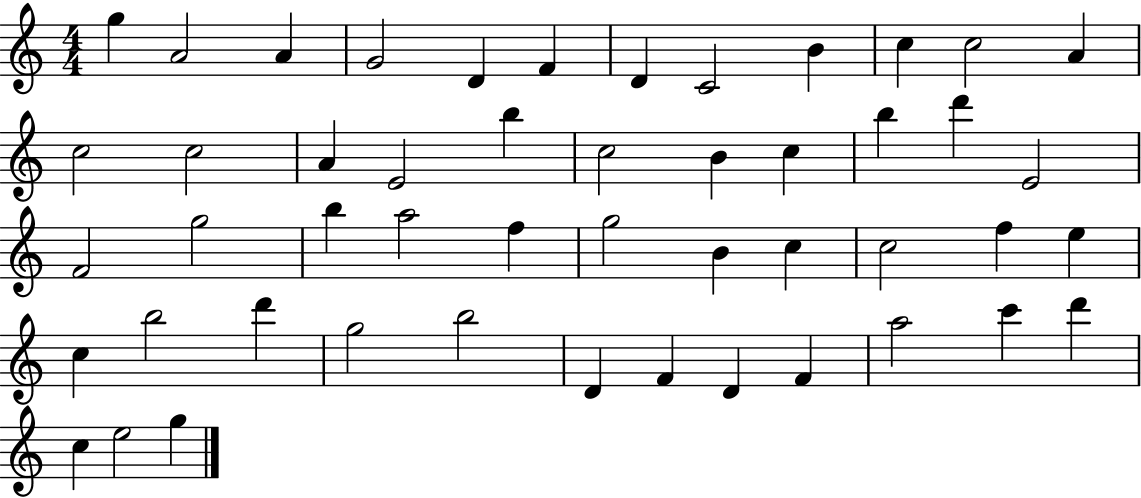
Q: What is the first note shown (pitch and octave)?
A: G5